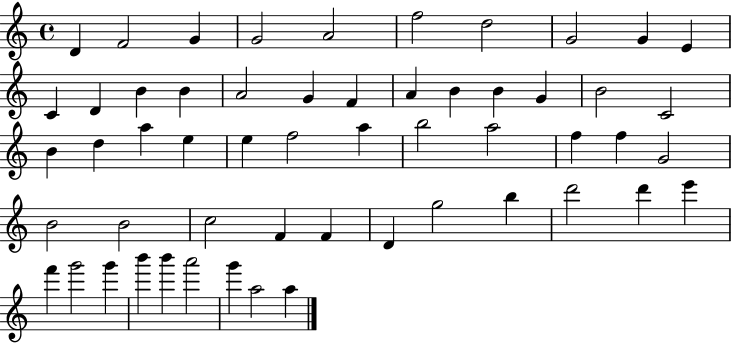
{
  \clef treble
  \time 4/4
  \defaultTimeSignature
  \key c \major
  d'4 f'2 g'4 | g'2 a'2 | f''2 d''2 | g'2 g'4 e'4 | \break c'4 d'4 b'4 b'4 | a'2 g'4 f'4 | a'4 b'4 b'4 g'4 | b'2 c'2 | \break b'4 d''4 a''4 e''4 | e''4 f''2 a''4 | b''2 a''2 | f''4 f''4 g'2 | \break b'2 b'2 | c''2 f'4 f'4 | d'4 g''2 b''4 | d'''2 d'''4 e'''4 | \break f'''4 g'''2 g'''4 | b'''4 b'''4 a'''2 | g'''4 a''2 a''4 | \bar "|."
}